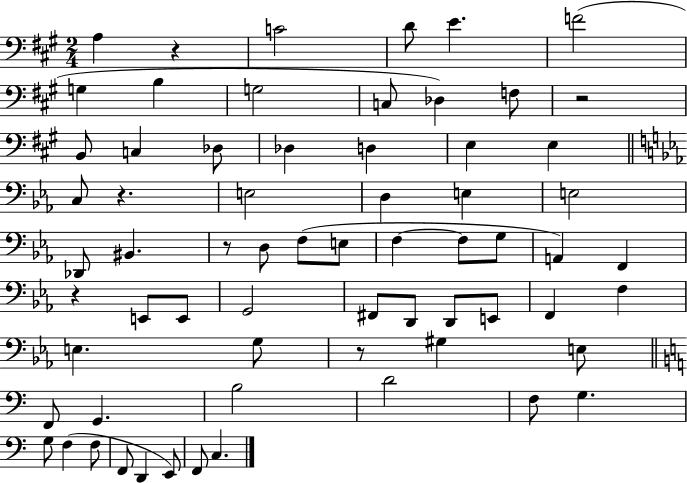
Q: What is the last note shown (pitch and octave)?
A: C3